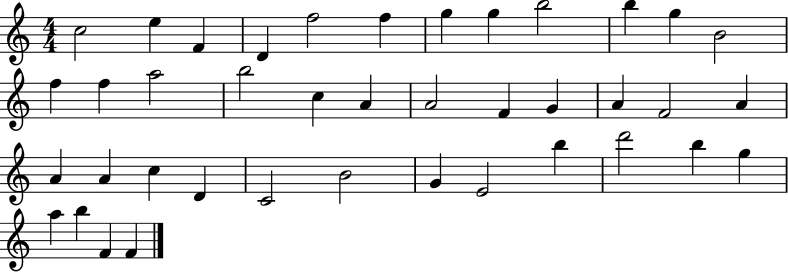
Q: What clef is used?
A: treble